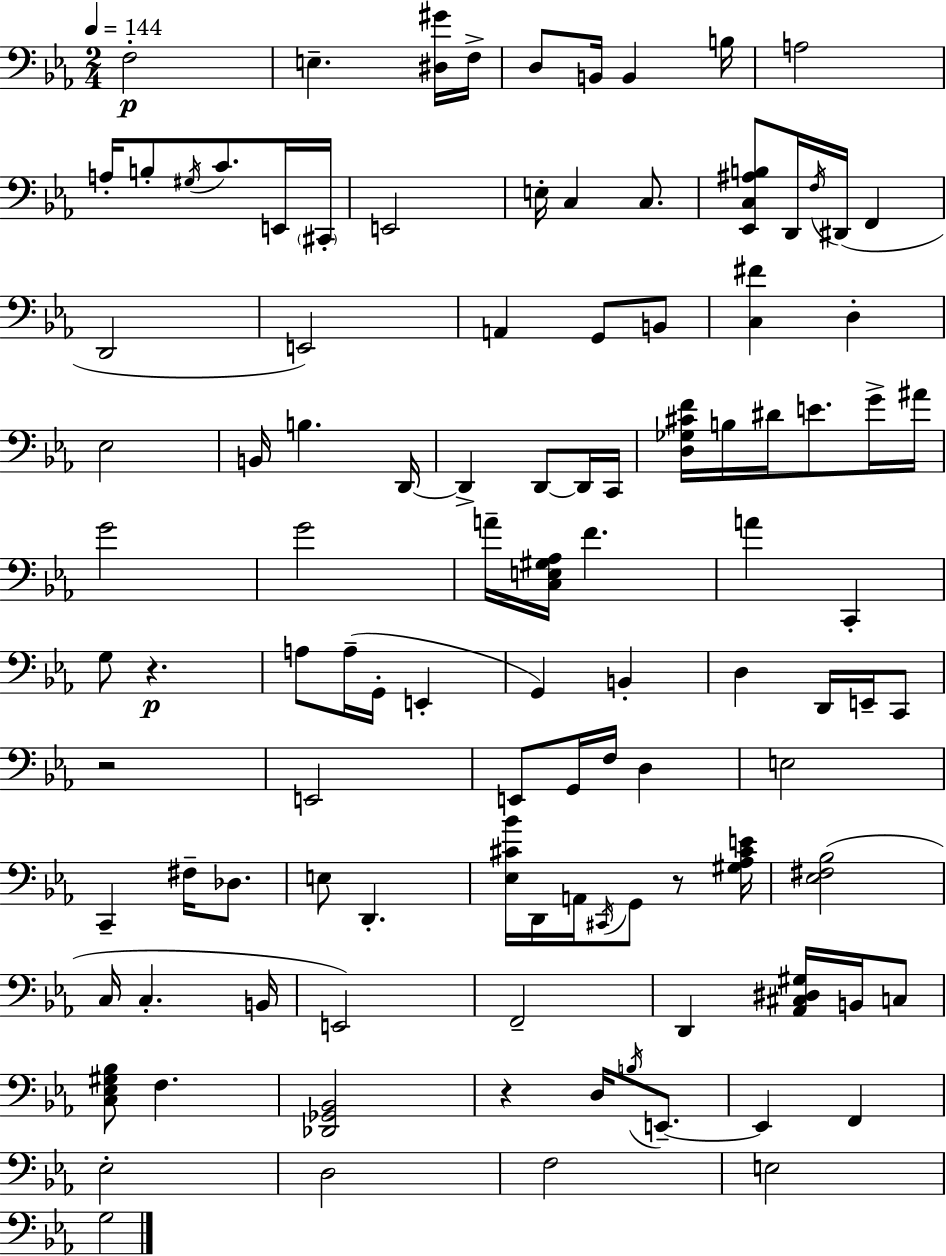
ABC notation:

X:1
T:
M:2/4
L:1/8
Q:1/4=144
K:Eb clef=bass
!p!.F,4 | !tenuto!=E,3 [^D,^G]/2 !accent!F,/2 | D, =B,,/2 =B,,2 =B,/2 | =A,4 |
.=A,/2 .=B, {/^G,/2} C3/2 =E,,/2 .^C,,/2 | =E,,4 | .=E,/2 C,2 C,3/2 | [E,,C,^A,=B,] D,,/2 {/F,/2} (^D,,/2 F,,2 |
D,,4 | =E,,4) | =A,,2 G,, =B,, | [C,^F]2 .D,2 |
E,4 | =B,,/2 =B,3 D,,/2- | !accent!D,,2 D,,- D,,/2 C,,/2 | [D,_G,^CF]/2 =B,/2 ^D/2 =E3/2 !accent!=G/2 ^A/2 |
G4 | G4 | !tenuto!=A/2 [C,=E,^G,_A,]/2 F3 | =A2 .C,,2 |
G, !p!z3 | =A, (!tenuto!=A,/2 .G,,/2 .=E,,2 | G,,2) .=B,,2 | D,2 D,,/2 !tenuto!=E,,/2 C,, |
z4 | =E,,4 | =E,, G,,/2 F,/2 D,2 | =E,4 |
!tenuto!C,,2 !tenuto!^F,/2 _D,3/2 | =E, .D,,3 | [E,^CB]/2 D,,/2 =A,,/2 {/^C,,/2} G,, z [^G,_A,^C=E]/2 | ([E,^F,B,]4 |
C,/2 .C,3 =B,,/2 | =E,,4) | !tenuto!F,,4 | D,,2 [A,,^C,^D,^G,]/2 =B,,/2 =C, |
[C,E,^G,B,] F,3 | [_D,,_G,,B,,]4 | z2 D,/2 {/=B,/2} !tenuto!=E,,3/2- | =E,,2 F,,2 |
.E,4 | D,4 | F,4 | =E,4 |
G,4 |]